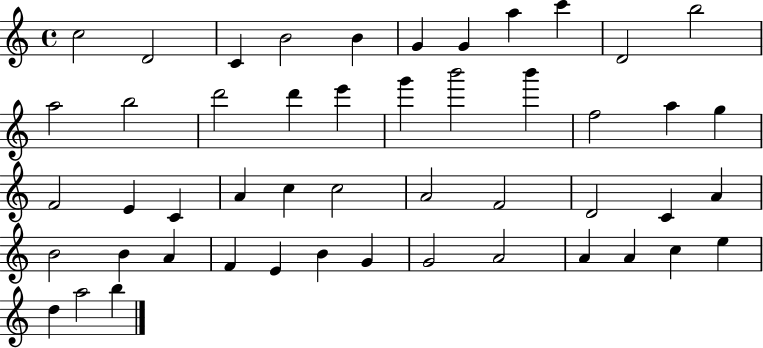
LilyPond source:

{
  \clef treble
  \time 4/4
  \defaultTimeSignature
  \key c \major
  c''2 d'2 | c'4 b'2 b'4 | g'4 g'4 a''4 c'''4 | d'2 b''2 | \break a''2 b''2 | d'''2 d'''4 e'''4 | g'''4 b'''2 b'''4 | f''2 a''4 g''4 | \break f'2 e'4 c'4 | a'4 c''4 c''2 | a'2 f'2 | d'2 c'4 a'4 | \break b'2 b'4 a'4 | f'4 e'4 b'4 g'4 | g'2 a'2 | a'4 a'4 c''4 e''4 | \break d''4 a''2 b''4 | \bar "|."
}